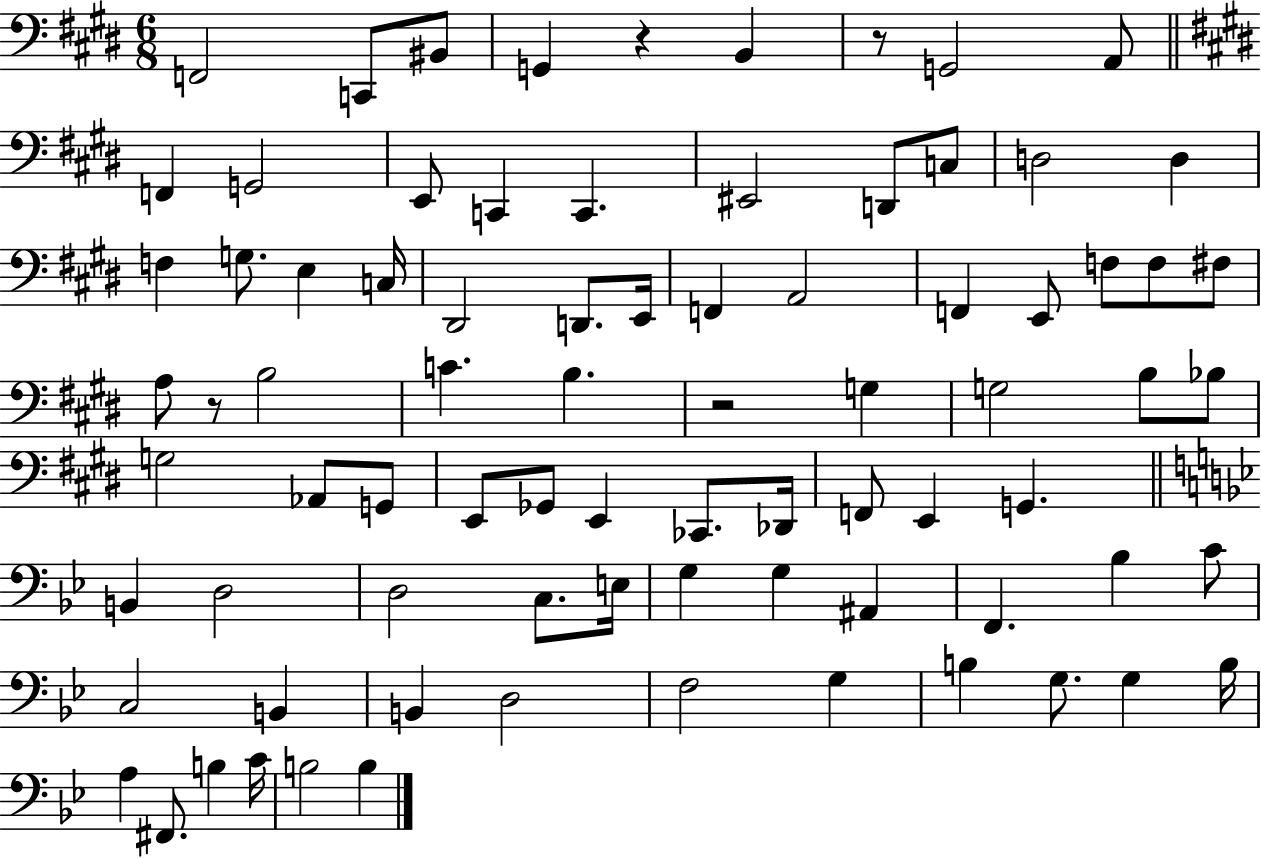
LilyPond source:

{
  \clef bass
  \numericTimeSignature
  \time 6/8
  \key e \major
  f,2 c,8 bis,8 | g,4 r4 b,4 | r8 g,2 a,8 | \bar "||" \break \key e \major f,4 g,2 | e,8 c,4 c,4. | eis,2 d,8 c8 | d2 d4 | \break f4 g8. e4 c16 | dis,2 d,8. e,16 | f,4 a,2 | f,4 e,8 f8 f8 fis8 | \break a8 r8 b2 | c'4. b4. | r2 g4 | g2 b8 bes8 | \break g2 aes,8 g,8 | e,8 ges,8 e,4 ces,8. des,16 | f,8 e,4 g,4. | \bar "||" \break \key bes \major b,4 d2 | d2 c8. e16 | g4 g4 ais,4 | f,4. bes4 c'8 | \break c2 b,4 | b,4 d2 | f2 g4 | b4 g8. g4 b16 | \break a4 fis,8. b4 c'16 | b2 b4 | \bar "|."
}